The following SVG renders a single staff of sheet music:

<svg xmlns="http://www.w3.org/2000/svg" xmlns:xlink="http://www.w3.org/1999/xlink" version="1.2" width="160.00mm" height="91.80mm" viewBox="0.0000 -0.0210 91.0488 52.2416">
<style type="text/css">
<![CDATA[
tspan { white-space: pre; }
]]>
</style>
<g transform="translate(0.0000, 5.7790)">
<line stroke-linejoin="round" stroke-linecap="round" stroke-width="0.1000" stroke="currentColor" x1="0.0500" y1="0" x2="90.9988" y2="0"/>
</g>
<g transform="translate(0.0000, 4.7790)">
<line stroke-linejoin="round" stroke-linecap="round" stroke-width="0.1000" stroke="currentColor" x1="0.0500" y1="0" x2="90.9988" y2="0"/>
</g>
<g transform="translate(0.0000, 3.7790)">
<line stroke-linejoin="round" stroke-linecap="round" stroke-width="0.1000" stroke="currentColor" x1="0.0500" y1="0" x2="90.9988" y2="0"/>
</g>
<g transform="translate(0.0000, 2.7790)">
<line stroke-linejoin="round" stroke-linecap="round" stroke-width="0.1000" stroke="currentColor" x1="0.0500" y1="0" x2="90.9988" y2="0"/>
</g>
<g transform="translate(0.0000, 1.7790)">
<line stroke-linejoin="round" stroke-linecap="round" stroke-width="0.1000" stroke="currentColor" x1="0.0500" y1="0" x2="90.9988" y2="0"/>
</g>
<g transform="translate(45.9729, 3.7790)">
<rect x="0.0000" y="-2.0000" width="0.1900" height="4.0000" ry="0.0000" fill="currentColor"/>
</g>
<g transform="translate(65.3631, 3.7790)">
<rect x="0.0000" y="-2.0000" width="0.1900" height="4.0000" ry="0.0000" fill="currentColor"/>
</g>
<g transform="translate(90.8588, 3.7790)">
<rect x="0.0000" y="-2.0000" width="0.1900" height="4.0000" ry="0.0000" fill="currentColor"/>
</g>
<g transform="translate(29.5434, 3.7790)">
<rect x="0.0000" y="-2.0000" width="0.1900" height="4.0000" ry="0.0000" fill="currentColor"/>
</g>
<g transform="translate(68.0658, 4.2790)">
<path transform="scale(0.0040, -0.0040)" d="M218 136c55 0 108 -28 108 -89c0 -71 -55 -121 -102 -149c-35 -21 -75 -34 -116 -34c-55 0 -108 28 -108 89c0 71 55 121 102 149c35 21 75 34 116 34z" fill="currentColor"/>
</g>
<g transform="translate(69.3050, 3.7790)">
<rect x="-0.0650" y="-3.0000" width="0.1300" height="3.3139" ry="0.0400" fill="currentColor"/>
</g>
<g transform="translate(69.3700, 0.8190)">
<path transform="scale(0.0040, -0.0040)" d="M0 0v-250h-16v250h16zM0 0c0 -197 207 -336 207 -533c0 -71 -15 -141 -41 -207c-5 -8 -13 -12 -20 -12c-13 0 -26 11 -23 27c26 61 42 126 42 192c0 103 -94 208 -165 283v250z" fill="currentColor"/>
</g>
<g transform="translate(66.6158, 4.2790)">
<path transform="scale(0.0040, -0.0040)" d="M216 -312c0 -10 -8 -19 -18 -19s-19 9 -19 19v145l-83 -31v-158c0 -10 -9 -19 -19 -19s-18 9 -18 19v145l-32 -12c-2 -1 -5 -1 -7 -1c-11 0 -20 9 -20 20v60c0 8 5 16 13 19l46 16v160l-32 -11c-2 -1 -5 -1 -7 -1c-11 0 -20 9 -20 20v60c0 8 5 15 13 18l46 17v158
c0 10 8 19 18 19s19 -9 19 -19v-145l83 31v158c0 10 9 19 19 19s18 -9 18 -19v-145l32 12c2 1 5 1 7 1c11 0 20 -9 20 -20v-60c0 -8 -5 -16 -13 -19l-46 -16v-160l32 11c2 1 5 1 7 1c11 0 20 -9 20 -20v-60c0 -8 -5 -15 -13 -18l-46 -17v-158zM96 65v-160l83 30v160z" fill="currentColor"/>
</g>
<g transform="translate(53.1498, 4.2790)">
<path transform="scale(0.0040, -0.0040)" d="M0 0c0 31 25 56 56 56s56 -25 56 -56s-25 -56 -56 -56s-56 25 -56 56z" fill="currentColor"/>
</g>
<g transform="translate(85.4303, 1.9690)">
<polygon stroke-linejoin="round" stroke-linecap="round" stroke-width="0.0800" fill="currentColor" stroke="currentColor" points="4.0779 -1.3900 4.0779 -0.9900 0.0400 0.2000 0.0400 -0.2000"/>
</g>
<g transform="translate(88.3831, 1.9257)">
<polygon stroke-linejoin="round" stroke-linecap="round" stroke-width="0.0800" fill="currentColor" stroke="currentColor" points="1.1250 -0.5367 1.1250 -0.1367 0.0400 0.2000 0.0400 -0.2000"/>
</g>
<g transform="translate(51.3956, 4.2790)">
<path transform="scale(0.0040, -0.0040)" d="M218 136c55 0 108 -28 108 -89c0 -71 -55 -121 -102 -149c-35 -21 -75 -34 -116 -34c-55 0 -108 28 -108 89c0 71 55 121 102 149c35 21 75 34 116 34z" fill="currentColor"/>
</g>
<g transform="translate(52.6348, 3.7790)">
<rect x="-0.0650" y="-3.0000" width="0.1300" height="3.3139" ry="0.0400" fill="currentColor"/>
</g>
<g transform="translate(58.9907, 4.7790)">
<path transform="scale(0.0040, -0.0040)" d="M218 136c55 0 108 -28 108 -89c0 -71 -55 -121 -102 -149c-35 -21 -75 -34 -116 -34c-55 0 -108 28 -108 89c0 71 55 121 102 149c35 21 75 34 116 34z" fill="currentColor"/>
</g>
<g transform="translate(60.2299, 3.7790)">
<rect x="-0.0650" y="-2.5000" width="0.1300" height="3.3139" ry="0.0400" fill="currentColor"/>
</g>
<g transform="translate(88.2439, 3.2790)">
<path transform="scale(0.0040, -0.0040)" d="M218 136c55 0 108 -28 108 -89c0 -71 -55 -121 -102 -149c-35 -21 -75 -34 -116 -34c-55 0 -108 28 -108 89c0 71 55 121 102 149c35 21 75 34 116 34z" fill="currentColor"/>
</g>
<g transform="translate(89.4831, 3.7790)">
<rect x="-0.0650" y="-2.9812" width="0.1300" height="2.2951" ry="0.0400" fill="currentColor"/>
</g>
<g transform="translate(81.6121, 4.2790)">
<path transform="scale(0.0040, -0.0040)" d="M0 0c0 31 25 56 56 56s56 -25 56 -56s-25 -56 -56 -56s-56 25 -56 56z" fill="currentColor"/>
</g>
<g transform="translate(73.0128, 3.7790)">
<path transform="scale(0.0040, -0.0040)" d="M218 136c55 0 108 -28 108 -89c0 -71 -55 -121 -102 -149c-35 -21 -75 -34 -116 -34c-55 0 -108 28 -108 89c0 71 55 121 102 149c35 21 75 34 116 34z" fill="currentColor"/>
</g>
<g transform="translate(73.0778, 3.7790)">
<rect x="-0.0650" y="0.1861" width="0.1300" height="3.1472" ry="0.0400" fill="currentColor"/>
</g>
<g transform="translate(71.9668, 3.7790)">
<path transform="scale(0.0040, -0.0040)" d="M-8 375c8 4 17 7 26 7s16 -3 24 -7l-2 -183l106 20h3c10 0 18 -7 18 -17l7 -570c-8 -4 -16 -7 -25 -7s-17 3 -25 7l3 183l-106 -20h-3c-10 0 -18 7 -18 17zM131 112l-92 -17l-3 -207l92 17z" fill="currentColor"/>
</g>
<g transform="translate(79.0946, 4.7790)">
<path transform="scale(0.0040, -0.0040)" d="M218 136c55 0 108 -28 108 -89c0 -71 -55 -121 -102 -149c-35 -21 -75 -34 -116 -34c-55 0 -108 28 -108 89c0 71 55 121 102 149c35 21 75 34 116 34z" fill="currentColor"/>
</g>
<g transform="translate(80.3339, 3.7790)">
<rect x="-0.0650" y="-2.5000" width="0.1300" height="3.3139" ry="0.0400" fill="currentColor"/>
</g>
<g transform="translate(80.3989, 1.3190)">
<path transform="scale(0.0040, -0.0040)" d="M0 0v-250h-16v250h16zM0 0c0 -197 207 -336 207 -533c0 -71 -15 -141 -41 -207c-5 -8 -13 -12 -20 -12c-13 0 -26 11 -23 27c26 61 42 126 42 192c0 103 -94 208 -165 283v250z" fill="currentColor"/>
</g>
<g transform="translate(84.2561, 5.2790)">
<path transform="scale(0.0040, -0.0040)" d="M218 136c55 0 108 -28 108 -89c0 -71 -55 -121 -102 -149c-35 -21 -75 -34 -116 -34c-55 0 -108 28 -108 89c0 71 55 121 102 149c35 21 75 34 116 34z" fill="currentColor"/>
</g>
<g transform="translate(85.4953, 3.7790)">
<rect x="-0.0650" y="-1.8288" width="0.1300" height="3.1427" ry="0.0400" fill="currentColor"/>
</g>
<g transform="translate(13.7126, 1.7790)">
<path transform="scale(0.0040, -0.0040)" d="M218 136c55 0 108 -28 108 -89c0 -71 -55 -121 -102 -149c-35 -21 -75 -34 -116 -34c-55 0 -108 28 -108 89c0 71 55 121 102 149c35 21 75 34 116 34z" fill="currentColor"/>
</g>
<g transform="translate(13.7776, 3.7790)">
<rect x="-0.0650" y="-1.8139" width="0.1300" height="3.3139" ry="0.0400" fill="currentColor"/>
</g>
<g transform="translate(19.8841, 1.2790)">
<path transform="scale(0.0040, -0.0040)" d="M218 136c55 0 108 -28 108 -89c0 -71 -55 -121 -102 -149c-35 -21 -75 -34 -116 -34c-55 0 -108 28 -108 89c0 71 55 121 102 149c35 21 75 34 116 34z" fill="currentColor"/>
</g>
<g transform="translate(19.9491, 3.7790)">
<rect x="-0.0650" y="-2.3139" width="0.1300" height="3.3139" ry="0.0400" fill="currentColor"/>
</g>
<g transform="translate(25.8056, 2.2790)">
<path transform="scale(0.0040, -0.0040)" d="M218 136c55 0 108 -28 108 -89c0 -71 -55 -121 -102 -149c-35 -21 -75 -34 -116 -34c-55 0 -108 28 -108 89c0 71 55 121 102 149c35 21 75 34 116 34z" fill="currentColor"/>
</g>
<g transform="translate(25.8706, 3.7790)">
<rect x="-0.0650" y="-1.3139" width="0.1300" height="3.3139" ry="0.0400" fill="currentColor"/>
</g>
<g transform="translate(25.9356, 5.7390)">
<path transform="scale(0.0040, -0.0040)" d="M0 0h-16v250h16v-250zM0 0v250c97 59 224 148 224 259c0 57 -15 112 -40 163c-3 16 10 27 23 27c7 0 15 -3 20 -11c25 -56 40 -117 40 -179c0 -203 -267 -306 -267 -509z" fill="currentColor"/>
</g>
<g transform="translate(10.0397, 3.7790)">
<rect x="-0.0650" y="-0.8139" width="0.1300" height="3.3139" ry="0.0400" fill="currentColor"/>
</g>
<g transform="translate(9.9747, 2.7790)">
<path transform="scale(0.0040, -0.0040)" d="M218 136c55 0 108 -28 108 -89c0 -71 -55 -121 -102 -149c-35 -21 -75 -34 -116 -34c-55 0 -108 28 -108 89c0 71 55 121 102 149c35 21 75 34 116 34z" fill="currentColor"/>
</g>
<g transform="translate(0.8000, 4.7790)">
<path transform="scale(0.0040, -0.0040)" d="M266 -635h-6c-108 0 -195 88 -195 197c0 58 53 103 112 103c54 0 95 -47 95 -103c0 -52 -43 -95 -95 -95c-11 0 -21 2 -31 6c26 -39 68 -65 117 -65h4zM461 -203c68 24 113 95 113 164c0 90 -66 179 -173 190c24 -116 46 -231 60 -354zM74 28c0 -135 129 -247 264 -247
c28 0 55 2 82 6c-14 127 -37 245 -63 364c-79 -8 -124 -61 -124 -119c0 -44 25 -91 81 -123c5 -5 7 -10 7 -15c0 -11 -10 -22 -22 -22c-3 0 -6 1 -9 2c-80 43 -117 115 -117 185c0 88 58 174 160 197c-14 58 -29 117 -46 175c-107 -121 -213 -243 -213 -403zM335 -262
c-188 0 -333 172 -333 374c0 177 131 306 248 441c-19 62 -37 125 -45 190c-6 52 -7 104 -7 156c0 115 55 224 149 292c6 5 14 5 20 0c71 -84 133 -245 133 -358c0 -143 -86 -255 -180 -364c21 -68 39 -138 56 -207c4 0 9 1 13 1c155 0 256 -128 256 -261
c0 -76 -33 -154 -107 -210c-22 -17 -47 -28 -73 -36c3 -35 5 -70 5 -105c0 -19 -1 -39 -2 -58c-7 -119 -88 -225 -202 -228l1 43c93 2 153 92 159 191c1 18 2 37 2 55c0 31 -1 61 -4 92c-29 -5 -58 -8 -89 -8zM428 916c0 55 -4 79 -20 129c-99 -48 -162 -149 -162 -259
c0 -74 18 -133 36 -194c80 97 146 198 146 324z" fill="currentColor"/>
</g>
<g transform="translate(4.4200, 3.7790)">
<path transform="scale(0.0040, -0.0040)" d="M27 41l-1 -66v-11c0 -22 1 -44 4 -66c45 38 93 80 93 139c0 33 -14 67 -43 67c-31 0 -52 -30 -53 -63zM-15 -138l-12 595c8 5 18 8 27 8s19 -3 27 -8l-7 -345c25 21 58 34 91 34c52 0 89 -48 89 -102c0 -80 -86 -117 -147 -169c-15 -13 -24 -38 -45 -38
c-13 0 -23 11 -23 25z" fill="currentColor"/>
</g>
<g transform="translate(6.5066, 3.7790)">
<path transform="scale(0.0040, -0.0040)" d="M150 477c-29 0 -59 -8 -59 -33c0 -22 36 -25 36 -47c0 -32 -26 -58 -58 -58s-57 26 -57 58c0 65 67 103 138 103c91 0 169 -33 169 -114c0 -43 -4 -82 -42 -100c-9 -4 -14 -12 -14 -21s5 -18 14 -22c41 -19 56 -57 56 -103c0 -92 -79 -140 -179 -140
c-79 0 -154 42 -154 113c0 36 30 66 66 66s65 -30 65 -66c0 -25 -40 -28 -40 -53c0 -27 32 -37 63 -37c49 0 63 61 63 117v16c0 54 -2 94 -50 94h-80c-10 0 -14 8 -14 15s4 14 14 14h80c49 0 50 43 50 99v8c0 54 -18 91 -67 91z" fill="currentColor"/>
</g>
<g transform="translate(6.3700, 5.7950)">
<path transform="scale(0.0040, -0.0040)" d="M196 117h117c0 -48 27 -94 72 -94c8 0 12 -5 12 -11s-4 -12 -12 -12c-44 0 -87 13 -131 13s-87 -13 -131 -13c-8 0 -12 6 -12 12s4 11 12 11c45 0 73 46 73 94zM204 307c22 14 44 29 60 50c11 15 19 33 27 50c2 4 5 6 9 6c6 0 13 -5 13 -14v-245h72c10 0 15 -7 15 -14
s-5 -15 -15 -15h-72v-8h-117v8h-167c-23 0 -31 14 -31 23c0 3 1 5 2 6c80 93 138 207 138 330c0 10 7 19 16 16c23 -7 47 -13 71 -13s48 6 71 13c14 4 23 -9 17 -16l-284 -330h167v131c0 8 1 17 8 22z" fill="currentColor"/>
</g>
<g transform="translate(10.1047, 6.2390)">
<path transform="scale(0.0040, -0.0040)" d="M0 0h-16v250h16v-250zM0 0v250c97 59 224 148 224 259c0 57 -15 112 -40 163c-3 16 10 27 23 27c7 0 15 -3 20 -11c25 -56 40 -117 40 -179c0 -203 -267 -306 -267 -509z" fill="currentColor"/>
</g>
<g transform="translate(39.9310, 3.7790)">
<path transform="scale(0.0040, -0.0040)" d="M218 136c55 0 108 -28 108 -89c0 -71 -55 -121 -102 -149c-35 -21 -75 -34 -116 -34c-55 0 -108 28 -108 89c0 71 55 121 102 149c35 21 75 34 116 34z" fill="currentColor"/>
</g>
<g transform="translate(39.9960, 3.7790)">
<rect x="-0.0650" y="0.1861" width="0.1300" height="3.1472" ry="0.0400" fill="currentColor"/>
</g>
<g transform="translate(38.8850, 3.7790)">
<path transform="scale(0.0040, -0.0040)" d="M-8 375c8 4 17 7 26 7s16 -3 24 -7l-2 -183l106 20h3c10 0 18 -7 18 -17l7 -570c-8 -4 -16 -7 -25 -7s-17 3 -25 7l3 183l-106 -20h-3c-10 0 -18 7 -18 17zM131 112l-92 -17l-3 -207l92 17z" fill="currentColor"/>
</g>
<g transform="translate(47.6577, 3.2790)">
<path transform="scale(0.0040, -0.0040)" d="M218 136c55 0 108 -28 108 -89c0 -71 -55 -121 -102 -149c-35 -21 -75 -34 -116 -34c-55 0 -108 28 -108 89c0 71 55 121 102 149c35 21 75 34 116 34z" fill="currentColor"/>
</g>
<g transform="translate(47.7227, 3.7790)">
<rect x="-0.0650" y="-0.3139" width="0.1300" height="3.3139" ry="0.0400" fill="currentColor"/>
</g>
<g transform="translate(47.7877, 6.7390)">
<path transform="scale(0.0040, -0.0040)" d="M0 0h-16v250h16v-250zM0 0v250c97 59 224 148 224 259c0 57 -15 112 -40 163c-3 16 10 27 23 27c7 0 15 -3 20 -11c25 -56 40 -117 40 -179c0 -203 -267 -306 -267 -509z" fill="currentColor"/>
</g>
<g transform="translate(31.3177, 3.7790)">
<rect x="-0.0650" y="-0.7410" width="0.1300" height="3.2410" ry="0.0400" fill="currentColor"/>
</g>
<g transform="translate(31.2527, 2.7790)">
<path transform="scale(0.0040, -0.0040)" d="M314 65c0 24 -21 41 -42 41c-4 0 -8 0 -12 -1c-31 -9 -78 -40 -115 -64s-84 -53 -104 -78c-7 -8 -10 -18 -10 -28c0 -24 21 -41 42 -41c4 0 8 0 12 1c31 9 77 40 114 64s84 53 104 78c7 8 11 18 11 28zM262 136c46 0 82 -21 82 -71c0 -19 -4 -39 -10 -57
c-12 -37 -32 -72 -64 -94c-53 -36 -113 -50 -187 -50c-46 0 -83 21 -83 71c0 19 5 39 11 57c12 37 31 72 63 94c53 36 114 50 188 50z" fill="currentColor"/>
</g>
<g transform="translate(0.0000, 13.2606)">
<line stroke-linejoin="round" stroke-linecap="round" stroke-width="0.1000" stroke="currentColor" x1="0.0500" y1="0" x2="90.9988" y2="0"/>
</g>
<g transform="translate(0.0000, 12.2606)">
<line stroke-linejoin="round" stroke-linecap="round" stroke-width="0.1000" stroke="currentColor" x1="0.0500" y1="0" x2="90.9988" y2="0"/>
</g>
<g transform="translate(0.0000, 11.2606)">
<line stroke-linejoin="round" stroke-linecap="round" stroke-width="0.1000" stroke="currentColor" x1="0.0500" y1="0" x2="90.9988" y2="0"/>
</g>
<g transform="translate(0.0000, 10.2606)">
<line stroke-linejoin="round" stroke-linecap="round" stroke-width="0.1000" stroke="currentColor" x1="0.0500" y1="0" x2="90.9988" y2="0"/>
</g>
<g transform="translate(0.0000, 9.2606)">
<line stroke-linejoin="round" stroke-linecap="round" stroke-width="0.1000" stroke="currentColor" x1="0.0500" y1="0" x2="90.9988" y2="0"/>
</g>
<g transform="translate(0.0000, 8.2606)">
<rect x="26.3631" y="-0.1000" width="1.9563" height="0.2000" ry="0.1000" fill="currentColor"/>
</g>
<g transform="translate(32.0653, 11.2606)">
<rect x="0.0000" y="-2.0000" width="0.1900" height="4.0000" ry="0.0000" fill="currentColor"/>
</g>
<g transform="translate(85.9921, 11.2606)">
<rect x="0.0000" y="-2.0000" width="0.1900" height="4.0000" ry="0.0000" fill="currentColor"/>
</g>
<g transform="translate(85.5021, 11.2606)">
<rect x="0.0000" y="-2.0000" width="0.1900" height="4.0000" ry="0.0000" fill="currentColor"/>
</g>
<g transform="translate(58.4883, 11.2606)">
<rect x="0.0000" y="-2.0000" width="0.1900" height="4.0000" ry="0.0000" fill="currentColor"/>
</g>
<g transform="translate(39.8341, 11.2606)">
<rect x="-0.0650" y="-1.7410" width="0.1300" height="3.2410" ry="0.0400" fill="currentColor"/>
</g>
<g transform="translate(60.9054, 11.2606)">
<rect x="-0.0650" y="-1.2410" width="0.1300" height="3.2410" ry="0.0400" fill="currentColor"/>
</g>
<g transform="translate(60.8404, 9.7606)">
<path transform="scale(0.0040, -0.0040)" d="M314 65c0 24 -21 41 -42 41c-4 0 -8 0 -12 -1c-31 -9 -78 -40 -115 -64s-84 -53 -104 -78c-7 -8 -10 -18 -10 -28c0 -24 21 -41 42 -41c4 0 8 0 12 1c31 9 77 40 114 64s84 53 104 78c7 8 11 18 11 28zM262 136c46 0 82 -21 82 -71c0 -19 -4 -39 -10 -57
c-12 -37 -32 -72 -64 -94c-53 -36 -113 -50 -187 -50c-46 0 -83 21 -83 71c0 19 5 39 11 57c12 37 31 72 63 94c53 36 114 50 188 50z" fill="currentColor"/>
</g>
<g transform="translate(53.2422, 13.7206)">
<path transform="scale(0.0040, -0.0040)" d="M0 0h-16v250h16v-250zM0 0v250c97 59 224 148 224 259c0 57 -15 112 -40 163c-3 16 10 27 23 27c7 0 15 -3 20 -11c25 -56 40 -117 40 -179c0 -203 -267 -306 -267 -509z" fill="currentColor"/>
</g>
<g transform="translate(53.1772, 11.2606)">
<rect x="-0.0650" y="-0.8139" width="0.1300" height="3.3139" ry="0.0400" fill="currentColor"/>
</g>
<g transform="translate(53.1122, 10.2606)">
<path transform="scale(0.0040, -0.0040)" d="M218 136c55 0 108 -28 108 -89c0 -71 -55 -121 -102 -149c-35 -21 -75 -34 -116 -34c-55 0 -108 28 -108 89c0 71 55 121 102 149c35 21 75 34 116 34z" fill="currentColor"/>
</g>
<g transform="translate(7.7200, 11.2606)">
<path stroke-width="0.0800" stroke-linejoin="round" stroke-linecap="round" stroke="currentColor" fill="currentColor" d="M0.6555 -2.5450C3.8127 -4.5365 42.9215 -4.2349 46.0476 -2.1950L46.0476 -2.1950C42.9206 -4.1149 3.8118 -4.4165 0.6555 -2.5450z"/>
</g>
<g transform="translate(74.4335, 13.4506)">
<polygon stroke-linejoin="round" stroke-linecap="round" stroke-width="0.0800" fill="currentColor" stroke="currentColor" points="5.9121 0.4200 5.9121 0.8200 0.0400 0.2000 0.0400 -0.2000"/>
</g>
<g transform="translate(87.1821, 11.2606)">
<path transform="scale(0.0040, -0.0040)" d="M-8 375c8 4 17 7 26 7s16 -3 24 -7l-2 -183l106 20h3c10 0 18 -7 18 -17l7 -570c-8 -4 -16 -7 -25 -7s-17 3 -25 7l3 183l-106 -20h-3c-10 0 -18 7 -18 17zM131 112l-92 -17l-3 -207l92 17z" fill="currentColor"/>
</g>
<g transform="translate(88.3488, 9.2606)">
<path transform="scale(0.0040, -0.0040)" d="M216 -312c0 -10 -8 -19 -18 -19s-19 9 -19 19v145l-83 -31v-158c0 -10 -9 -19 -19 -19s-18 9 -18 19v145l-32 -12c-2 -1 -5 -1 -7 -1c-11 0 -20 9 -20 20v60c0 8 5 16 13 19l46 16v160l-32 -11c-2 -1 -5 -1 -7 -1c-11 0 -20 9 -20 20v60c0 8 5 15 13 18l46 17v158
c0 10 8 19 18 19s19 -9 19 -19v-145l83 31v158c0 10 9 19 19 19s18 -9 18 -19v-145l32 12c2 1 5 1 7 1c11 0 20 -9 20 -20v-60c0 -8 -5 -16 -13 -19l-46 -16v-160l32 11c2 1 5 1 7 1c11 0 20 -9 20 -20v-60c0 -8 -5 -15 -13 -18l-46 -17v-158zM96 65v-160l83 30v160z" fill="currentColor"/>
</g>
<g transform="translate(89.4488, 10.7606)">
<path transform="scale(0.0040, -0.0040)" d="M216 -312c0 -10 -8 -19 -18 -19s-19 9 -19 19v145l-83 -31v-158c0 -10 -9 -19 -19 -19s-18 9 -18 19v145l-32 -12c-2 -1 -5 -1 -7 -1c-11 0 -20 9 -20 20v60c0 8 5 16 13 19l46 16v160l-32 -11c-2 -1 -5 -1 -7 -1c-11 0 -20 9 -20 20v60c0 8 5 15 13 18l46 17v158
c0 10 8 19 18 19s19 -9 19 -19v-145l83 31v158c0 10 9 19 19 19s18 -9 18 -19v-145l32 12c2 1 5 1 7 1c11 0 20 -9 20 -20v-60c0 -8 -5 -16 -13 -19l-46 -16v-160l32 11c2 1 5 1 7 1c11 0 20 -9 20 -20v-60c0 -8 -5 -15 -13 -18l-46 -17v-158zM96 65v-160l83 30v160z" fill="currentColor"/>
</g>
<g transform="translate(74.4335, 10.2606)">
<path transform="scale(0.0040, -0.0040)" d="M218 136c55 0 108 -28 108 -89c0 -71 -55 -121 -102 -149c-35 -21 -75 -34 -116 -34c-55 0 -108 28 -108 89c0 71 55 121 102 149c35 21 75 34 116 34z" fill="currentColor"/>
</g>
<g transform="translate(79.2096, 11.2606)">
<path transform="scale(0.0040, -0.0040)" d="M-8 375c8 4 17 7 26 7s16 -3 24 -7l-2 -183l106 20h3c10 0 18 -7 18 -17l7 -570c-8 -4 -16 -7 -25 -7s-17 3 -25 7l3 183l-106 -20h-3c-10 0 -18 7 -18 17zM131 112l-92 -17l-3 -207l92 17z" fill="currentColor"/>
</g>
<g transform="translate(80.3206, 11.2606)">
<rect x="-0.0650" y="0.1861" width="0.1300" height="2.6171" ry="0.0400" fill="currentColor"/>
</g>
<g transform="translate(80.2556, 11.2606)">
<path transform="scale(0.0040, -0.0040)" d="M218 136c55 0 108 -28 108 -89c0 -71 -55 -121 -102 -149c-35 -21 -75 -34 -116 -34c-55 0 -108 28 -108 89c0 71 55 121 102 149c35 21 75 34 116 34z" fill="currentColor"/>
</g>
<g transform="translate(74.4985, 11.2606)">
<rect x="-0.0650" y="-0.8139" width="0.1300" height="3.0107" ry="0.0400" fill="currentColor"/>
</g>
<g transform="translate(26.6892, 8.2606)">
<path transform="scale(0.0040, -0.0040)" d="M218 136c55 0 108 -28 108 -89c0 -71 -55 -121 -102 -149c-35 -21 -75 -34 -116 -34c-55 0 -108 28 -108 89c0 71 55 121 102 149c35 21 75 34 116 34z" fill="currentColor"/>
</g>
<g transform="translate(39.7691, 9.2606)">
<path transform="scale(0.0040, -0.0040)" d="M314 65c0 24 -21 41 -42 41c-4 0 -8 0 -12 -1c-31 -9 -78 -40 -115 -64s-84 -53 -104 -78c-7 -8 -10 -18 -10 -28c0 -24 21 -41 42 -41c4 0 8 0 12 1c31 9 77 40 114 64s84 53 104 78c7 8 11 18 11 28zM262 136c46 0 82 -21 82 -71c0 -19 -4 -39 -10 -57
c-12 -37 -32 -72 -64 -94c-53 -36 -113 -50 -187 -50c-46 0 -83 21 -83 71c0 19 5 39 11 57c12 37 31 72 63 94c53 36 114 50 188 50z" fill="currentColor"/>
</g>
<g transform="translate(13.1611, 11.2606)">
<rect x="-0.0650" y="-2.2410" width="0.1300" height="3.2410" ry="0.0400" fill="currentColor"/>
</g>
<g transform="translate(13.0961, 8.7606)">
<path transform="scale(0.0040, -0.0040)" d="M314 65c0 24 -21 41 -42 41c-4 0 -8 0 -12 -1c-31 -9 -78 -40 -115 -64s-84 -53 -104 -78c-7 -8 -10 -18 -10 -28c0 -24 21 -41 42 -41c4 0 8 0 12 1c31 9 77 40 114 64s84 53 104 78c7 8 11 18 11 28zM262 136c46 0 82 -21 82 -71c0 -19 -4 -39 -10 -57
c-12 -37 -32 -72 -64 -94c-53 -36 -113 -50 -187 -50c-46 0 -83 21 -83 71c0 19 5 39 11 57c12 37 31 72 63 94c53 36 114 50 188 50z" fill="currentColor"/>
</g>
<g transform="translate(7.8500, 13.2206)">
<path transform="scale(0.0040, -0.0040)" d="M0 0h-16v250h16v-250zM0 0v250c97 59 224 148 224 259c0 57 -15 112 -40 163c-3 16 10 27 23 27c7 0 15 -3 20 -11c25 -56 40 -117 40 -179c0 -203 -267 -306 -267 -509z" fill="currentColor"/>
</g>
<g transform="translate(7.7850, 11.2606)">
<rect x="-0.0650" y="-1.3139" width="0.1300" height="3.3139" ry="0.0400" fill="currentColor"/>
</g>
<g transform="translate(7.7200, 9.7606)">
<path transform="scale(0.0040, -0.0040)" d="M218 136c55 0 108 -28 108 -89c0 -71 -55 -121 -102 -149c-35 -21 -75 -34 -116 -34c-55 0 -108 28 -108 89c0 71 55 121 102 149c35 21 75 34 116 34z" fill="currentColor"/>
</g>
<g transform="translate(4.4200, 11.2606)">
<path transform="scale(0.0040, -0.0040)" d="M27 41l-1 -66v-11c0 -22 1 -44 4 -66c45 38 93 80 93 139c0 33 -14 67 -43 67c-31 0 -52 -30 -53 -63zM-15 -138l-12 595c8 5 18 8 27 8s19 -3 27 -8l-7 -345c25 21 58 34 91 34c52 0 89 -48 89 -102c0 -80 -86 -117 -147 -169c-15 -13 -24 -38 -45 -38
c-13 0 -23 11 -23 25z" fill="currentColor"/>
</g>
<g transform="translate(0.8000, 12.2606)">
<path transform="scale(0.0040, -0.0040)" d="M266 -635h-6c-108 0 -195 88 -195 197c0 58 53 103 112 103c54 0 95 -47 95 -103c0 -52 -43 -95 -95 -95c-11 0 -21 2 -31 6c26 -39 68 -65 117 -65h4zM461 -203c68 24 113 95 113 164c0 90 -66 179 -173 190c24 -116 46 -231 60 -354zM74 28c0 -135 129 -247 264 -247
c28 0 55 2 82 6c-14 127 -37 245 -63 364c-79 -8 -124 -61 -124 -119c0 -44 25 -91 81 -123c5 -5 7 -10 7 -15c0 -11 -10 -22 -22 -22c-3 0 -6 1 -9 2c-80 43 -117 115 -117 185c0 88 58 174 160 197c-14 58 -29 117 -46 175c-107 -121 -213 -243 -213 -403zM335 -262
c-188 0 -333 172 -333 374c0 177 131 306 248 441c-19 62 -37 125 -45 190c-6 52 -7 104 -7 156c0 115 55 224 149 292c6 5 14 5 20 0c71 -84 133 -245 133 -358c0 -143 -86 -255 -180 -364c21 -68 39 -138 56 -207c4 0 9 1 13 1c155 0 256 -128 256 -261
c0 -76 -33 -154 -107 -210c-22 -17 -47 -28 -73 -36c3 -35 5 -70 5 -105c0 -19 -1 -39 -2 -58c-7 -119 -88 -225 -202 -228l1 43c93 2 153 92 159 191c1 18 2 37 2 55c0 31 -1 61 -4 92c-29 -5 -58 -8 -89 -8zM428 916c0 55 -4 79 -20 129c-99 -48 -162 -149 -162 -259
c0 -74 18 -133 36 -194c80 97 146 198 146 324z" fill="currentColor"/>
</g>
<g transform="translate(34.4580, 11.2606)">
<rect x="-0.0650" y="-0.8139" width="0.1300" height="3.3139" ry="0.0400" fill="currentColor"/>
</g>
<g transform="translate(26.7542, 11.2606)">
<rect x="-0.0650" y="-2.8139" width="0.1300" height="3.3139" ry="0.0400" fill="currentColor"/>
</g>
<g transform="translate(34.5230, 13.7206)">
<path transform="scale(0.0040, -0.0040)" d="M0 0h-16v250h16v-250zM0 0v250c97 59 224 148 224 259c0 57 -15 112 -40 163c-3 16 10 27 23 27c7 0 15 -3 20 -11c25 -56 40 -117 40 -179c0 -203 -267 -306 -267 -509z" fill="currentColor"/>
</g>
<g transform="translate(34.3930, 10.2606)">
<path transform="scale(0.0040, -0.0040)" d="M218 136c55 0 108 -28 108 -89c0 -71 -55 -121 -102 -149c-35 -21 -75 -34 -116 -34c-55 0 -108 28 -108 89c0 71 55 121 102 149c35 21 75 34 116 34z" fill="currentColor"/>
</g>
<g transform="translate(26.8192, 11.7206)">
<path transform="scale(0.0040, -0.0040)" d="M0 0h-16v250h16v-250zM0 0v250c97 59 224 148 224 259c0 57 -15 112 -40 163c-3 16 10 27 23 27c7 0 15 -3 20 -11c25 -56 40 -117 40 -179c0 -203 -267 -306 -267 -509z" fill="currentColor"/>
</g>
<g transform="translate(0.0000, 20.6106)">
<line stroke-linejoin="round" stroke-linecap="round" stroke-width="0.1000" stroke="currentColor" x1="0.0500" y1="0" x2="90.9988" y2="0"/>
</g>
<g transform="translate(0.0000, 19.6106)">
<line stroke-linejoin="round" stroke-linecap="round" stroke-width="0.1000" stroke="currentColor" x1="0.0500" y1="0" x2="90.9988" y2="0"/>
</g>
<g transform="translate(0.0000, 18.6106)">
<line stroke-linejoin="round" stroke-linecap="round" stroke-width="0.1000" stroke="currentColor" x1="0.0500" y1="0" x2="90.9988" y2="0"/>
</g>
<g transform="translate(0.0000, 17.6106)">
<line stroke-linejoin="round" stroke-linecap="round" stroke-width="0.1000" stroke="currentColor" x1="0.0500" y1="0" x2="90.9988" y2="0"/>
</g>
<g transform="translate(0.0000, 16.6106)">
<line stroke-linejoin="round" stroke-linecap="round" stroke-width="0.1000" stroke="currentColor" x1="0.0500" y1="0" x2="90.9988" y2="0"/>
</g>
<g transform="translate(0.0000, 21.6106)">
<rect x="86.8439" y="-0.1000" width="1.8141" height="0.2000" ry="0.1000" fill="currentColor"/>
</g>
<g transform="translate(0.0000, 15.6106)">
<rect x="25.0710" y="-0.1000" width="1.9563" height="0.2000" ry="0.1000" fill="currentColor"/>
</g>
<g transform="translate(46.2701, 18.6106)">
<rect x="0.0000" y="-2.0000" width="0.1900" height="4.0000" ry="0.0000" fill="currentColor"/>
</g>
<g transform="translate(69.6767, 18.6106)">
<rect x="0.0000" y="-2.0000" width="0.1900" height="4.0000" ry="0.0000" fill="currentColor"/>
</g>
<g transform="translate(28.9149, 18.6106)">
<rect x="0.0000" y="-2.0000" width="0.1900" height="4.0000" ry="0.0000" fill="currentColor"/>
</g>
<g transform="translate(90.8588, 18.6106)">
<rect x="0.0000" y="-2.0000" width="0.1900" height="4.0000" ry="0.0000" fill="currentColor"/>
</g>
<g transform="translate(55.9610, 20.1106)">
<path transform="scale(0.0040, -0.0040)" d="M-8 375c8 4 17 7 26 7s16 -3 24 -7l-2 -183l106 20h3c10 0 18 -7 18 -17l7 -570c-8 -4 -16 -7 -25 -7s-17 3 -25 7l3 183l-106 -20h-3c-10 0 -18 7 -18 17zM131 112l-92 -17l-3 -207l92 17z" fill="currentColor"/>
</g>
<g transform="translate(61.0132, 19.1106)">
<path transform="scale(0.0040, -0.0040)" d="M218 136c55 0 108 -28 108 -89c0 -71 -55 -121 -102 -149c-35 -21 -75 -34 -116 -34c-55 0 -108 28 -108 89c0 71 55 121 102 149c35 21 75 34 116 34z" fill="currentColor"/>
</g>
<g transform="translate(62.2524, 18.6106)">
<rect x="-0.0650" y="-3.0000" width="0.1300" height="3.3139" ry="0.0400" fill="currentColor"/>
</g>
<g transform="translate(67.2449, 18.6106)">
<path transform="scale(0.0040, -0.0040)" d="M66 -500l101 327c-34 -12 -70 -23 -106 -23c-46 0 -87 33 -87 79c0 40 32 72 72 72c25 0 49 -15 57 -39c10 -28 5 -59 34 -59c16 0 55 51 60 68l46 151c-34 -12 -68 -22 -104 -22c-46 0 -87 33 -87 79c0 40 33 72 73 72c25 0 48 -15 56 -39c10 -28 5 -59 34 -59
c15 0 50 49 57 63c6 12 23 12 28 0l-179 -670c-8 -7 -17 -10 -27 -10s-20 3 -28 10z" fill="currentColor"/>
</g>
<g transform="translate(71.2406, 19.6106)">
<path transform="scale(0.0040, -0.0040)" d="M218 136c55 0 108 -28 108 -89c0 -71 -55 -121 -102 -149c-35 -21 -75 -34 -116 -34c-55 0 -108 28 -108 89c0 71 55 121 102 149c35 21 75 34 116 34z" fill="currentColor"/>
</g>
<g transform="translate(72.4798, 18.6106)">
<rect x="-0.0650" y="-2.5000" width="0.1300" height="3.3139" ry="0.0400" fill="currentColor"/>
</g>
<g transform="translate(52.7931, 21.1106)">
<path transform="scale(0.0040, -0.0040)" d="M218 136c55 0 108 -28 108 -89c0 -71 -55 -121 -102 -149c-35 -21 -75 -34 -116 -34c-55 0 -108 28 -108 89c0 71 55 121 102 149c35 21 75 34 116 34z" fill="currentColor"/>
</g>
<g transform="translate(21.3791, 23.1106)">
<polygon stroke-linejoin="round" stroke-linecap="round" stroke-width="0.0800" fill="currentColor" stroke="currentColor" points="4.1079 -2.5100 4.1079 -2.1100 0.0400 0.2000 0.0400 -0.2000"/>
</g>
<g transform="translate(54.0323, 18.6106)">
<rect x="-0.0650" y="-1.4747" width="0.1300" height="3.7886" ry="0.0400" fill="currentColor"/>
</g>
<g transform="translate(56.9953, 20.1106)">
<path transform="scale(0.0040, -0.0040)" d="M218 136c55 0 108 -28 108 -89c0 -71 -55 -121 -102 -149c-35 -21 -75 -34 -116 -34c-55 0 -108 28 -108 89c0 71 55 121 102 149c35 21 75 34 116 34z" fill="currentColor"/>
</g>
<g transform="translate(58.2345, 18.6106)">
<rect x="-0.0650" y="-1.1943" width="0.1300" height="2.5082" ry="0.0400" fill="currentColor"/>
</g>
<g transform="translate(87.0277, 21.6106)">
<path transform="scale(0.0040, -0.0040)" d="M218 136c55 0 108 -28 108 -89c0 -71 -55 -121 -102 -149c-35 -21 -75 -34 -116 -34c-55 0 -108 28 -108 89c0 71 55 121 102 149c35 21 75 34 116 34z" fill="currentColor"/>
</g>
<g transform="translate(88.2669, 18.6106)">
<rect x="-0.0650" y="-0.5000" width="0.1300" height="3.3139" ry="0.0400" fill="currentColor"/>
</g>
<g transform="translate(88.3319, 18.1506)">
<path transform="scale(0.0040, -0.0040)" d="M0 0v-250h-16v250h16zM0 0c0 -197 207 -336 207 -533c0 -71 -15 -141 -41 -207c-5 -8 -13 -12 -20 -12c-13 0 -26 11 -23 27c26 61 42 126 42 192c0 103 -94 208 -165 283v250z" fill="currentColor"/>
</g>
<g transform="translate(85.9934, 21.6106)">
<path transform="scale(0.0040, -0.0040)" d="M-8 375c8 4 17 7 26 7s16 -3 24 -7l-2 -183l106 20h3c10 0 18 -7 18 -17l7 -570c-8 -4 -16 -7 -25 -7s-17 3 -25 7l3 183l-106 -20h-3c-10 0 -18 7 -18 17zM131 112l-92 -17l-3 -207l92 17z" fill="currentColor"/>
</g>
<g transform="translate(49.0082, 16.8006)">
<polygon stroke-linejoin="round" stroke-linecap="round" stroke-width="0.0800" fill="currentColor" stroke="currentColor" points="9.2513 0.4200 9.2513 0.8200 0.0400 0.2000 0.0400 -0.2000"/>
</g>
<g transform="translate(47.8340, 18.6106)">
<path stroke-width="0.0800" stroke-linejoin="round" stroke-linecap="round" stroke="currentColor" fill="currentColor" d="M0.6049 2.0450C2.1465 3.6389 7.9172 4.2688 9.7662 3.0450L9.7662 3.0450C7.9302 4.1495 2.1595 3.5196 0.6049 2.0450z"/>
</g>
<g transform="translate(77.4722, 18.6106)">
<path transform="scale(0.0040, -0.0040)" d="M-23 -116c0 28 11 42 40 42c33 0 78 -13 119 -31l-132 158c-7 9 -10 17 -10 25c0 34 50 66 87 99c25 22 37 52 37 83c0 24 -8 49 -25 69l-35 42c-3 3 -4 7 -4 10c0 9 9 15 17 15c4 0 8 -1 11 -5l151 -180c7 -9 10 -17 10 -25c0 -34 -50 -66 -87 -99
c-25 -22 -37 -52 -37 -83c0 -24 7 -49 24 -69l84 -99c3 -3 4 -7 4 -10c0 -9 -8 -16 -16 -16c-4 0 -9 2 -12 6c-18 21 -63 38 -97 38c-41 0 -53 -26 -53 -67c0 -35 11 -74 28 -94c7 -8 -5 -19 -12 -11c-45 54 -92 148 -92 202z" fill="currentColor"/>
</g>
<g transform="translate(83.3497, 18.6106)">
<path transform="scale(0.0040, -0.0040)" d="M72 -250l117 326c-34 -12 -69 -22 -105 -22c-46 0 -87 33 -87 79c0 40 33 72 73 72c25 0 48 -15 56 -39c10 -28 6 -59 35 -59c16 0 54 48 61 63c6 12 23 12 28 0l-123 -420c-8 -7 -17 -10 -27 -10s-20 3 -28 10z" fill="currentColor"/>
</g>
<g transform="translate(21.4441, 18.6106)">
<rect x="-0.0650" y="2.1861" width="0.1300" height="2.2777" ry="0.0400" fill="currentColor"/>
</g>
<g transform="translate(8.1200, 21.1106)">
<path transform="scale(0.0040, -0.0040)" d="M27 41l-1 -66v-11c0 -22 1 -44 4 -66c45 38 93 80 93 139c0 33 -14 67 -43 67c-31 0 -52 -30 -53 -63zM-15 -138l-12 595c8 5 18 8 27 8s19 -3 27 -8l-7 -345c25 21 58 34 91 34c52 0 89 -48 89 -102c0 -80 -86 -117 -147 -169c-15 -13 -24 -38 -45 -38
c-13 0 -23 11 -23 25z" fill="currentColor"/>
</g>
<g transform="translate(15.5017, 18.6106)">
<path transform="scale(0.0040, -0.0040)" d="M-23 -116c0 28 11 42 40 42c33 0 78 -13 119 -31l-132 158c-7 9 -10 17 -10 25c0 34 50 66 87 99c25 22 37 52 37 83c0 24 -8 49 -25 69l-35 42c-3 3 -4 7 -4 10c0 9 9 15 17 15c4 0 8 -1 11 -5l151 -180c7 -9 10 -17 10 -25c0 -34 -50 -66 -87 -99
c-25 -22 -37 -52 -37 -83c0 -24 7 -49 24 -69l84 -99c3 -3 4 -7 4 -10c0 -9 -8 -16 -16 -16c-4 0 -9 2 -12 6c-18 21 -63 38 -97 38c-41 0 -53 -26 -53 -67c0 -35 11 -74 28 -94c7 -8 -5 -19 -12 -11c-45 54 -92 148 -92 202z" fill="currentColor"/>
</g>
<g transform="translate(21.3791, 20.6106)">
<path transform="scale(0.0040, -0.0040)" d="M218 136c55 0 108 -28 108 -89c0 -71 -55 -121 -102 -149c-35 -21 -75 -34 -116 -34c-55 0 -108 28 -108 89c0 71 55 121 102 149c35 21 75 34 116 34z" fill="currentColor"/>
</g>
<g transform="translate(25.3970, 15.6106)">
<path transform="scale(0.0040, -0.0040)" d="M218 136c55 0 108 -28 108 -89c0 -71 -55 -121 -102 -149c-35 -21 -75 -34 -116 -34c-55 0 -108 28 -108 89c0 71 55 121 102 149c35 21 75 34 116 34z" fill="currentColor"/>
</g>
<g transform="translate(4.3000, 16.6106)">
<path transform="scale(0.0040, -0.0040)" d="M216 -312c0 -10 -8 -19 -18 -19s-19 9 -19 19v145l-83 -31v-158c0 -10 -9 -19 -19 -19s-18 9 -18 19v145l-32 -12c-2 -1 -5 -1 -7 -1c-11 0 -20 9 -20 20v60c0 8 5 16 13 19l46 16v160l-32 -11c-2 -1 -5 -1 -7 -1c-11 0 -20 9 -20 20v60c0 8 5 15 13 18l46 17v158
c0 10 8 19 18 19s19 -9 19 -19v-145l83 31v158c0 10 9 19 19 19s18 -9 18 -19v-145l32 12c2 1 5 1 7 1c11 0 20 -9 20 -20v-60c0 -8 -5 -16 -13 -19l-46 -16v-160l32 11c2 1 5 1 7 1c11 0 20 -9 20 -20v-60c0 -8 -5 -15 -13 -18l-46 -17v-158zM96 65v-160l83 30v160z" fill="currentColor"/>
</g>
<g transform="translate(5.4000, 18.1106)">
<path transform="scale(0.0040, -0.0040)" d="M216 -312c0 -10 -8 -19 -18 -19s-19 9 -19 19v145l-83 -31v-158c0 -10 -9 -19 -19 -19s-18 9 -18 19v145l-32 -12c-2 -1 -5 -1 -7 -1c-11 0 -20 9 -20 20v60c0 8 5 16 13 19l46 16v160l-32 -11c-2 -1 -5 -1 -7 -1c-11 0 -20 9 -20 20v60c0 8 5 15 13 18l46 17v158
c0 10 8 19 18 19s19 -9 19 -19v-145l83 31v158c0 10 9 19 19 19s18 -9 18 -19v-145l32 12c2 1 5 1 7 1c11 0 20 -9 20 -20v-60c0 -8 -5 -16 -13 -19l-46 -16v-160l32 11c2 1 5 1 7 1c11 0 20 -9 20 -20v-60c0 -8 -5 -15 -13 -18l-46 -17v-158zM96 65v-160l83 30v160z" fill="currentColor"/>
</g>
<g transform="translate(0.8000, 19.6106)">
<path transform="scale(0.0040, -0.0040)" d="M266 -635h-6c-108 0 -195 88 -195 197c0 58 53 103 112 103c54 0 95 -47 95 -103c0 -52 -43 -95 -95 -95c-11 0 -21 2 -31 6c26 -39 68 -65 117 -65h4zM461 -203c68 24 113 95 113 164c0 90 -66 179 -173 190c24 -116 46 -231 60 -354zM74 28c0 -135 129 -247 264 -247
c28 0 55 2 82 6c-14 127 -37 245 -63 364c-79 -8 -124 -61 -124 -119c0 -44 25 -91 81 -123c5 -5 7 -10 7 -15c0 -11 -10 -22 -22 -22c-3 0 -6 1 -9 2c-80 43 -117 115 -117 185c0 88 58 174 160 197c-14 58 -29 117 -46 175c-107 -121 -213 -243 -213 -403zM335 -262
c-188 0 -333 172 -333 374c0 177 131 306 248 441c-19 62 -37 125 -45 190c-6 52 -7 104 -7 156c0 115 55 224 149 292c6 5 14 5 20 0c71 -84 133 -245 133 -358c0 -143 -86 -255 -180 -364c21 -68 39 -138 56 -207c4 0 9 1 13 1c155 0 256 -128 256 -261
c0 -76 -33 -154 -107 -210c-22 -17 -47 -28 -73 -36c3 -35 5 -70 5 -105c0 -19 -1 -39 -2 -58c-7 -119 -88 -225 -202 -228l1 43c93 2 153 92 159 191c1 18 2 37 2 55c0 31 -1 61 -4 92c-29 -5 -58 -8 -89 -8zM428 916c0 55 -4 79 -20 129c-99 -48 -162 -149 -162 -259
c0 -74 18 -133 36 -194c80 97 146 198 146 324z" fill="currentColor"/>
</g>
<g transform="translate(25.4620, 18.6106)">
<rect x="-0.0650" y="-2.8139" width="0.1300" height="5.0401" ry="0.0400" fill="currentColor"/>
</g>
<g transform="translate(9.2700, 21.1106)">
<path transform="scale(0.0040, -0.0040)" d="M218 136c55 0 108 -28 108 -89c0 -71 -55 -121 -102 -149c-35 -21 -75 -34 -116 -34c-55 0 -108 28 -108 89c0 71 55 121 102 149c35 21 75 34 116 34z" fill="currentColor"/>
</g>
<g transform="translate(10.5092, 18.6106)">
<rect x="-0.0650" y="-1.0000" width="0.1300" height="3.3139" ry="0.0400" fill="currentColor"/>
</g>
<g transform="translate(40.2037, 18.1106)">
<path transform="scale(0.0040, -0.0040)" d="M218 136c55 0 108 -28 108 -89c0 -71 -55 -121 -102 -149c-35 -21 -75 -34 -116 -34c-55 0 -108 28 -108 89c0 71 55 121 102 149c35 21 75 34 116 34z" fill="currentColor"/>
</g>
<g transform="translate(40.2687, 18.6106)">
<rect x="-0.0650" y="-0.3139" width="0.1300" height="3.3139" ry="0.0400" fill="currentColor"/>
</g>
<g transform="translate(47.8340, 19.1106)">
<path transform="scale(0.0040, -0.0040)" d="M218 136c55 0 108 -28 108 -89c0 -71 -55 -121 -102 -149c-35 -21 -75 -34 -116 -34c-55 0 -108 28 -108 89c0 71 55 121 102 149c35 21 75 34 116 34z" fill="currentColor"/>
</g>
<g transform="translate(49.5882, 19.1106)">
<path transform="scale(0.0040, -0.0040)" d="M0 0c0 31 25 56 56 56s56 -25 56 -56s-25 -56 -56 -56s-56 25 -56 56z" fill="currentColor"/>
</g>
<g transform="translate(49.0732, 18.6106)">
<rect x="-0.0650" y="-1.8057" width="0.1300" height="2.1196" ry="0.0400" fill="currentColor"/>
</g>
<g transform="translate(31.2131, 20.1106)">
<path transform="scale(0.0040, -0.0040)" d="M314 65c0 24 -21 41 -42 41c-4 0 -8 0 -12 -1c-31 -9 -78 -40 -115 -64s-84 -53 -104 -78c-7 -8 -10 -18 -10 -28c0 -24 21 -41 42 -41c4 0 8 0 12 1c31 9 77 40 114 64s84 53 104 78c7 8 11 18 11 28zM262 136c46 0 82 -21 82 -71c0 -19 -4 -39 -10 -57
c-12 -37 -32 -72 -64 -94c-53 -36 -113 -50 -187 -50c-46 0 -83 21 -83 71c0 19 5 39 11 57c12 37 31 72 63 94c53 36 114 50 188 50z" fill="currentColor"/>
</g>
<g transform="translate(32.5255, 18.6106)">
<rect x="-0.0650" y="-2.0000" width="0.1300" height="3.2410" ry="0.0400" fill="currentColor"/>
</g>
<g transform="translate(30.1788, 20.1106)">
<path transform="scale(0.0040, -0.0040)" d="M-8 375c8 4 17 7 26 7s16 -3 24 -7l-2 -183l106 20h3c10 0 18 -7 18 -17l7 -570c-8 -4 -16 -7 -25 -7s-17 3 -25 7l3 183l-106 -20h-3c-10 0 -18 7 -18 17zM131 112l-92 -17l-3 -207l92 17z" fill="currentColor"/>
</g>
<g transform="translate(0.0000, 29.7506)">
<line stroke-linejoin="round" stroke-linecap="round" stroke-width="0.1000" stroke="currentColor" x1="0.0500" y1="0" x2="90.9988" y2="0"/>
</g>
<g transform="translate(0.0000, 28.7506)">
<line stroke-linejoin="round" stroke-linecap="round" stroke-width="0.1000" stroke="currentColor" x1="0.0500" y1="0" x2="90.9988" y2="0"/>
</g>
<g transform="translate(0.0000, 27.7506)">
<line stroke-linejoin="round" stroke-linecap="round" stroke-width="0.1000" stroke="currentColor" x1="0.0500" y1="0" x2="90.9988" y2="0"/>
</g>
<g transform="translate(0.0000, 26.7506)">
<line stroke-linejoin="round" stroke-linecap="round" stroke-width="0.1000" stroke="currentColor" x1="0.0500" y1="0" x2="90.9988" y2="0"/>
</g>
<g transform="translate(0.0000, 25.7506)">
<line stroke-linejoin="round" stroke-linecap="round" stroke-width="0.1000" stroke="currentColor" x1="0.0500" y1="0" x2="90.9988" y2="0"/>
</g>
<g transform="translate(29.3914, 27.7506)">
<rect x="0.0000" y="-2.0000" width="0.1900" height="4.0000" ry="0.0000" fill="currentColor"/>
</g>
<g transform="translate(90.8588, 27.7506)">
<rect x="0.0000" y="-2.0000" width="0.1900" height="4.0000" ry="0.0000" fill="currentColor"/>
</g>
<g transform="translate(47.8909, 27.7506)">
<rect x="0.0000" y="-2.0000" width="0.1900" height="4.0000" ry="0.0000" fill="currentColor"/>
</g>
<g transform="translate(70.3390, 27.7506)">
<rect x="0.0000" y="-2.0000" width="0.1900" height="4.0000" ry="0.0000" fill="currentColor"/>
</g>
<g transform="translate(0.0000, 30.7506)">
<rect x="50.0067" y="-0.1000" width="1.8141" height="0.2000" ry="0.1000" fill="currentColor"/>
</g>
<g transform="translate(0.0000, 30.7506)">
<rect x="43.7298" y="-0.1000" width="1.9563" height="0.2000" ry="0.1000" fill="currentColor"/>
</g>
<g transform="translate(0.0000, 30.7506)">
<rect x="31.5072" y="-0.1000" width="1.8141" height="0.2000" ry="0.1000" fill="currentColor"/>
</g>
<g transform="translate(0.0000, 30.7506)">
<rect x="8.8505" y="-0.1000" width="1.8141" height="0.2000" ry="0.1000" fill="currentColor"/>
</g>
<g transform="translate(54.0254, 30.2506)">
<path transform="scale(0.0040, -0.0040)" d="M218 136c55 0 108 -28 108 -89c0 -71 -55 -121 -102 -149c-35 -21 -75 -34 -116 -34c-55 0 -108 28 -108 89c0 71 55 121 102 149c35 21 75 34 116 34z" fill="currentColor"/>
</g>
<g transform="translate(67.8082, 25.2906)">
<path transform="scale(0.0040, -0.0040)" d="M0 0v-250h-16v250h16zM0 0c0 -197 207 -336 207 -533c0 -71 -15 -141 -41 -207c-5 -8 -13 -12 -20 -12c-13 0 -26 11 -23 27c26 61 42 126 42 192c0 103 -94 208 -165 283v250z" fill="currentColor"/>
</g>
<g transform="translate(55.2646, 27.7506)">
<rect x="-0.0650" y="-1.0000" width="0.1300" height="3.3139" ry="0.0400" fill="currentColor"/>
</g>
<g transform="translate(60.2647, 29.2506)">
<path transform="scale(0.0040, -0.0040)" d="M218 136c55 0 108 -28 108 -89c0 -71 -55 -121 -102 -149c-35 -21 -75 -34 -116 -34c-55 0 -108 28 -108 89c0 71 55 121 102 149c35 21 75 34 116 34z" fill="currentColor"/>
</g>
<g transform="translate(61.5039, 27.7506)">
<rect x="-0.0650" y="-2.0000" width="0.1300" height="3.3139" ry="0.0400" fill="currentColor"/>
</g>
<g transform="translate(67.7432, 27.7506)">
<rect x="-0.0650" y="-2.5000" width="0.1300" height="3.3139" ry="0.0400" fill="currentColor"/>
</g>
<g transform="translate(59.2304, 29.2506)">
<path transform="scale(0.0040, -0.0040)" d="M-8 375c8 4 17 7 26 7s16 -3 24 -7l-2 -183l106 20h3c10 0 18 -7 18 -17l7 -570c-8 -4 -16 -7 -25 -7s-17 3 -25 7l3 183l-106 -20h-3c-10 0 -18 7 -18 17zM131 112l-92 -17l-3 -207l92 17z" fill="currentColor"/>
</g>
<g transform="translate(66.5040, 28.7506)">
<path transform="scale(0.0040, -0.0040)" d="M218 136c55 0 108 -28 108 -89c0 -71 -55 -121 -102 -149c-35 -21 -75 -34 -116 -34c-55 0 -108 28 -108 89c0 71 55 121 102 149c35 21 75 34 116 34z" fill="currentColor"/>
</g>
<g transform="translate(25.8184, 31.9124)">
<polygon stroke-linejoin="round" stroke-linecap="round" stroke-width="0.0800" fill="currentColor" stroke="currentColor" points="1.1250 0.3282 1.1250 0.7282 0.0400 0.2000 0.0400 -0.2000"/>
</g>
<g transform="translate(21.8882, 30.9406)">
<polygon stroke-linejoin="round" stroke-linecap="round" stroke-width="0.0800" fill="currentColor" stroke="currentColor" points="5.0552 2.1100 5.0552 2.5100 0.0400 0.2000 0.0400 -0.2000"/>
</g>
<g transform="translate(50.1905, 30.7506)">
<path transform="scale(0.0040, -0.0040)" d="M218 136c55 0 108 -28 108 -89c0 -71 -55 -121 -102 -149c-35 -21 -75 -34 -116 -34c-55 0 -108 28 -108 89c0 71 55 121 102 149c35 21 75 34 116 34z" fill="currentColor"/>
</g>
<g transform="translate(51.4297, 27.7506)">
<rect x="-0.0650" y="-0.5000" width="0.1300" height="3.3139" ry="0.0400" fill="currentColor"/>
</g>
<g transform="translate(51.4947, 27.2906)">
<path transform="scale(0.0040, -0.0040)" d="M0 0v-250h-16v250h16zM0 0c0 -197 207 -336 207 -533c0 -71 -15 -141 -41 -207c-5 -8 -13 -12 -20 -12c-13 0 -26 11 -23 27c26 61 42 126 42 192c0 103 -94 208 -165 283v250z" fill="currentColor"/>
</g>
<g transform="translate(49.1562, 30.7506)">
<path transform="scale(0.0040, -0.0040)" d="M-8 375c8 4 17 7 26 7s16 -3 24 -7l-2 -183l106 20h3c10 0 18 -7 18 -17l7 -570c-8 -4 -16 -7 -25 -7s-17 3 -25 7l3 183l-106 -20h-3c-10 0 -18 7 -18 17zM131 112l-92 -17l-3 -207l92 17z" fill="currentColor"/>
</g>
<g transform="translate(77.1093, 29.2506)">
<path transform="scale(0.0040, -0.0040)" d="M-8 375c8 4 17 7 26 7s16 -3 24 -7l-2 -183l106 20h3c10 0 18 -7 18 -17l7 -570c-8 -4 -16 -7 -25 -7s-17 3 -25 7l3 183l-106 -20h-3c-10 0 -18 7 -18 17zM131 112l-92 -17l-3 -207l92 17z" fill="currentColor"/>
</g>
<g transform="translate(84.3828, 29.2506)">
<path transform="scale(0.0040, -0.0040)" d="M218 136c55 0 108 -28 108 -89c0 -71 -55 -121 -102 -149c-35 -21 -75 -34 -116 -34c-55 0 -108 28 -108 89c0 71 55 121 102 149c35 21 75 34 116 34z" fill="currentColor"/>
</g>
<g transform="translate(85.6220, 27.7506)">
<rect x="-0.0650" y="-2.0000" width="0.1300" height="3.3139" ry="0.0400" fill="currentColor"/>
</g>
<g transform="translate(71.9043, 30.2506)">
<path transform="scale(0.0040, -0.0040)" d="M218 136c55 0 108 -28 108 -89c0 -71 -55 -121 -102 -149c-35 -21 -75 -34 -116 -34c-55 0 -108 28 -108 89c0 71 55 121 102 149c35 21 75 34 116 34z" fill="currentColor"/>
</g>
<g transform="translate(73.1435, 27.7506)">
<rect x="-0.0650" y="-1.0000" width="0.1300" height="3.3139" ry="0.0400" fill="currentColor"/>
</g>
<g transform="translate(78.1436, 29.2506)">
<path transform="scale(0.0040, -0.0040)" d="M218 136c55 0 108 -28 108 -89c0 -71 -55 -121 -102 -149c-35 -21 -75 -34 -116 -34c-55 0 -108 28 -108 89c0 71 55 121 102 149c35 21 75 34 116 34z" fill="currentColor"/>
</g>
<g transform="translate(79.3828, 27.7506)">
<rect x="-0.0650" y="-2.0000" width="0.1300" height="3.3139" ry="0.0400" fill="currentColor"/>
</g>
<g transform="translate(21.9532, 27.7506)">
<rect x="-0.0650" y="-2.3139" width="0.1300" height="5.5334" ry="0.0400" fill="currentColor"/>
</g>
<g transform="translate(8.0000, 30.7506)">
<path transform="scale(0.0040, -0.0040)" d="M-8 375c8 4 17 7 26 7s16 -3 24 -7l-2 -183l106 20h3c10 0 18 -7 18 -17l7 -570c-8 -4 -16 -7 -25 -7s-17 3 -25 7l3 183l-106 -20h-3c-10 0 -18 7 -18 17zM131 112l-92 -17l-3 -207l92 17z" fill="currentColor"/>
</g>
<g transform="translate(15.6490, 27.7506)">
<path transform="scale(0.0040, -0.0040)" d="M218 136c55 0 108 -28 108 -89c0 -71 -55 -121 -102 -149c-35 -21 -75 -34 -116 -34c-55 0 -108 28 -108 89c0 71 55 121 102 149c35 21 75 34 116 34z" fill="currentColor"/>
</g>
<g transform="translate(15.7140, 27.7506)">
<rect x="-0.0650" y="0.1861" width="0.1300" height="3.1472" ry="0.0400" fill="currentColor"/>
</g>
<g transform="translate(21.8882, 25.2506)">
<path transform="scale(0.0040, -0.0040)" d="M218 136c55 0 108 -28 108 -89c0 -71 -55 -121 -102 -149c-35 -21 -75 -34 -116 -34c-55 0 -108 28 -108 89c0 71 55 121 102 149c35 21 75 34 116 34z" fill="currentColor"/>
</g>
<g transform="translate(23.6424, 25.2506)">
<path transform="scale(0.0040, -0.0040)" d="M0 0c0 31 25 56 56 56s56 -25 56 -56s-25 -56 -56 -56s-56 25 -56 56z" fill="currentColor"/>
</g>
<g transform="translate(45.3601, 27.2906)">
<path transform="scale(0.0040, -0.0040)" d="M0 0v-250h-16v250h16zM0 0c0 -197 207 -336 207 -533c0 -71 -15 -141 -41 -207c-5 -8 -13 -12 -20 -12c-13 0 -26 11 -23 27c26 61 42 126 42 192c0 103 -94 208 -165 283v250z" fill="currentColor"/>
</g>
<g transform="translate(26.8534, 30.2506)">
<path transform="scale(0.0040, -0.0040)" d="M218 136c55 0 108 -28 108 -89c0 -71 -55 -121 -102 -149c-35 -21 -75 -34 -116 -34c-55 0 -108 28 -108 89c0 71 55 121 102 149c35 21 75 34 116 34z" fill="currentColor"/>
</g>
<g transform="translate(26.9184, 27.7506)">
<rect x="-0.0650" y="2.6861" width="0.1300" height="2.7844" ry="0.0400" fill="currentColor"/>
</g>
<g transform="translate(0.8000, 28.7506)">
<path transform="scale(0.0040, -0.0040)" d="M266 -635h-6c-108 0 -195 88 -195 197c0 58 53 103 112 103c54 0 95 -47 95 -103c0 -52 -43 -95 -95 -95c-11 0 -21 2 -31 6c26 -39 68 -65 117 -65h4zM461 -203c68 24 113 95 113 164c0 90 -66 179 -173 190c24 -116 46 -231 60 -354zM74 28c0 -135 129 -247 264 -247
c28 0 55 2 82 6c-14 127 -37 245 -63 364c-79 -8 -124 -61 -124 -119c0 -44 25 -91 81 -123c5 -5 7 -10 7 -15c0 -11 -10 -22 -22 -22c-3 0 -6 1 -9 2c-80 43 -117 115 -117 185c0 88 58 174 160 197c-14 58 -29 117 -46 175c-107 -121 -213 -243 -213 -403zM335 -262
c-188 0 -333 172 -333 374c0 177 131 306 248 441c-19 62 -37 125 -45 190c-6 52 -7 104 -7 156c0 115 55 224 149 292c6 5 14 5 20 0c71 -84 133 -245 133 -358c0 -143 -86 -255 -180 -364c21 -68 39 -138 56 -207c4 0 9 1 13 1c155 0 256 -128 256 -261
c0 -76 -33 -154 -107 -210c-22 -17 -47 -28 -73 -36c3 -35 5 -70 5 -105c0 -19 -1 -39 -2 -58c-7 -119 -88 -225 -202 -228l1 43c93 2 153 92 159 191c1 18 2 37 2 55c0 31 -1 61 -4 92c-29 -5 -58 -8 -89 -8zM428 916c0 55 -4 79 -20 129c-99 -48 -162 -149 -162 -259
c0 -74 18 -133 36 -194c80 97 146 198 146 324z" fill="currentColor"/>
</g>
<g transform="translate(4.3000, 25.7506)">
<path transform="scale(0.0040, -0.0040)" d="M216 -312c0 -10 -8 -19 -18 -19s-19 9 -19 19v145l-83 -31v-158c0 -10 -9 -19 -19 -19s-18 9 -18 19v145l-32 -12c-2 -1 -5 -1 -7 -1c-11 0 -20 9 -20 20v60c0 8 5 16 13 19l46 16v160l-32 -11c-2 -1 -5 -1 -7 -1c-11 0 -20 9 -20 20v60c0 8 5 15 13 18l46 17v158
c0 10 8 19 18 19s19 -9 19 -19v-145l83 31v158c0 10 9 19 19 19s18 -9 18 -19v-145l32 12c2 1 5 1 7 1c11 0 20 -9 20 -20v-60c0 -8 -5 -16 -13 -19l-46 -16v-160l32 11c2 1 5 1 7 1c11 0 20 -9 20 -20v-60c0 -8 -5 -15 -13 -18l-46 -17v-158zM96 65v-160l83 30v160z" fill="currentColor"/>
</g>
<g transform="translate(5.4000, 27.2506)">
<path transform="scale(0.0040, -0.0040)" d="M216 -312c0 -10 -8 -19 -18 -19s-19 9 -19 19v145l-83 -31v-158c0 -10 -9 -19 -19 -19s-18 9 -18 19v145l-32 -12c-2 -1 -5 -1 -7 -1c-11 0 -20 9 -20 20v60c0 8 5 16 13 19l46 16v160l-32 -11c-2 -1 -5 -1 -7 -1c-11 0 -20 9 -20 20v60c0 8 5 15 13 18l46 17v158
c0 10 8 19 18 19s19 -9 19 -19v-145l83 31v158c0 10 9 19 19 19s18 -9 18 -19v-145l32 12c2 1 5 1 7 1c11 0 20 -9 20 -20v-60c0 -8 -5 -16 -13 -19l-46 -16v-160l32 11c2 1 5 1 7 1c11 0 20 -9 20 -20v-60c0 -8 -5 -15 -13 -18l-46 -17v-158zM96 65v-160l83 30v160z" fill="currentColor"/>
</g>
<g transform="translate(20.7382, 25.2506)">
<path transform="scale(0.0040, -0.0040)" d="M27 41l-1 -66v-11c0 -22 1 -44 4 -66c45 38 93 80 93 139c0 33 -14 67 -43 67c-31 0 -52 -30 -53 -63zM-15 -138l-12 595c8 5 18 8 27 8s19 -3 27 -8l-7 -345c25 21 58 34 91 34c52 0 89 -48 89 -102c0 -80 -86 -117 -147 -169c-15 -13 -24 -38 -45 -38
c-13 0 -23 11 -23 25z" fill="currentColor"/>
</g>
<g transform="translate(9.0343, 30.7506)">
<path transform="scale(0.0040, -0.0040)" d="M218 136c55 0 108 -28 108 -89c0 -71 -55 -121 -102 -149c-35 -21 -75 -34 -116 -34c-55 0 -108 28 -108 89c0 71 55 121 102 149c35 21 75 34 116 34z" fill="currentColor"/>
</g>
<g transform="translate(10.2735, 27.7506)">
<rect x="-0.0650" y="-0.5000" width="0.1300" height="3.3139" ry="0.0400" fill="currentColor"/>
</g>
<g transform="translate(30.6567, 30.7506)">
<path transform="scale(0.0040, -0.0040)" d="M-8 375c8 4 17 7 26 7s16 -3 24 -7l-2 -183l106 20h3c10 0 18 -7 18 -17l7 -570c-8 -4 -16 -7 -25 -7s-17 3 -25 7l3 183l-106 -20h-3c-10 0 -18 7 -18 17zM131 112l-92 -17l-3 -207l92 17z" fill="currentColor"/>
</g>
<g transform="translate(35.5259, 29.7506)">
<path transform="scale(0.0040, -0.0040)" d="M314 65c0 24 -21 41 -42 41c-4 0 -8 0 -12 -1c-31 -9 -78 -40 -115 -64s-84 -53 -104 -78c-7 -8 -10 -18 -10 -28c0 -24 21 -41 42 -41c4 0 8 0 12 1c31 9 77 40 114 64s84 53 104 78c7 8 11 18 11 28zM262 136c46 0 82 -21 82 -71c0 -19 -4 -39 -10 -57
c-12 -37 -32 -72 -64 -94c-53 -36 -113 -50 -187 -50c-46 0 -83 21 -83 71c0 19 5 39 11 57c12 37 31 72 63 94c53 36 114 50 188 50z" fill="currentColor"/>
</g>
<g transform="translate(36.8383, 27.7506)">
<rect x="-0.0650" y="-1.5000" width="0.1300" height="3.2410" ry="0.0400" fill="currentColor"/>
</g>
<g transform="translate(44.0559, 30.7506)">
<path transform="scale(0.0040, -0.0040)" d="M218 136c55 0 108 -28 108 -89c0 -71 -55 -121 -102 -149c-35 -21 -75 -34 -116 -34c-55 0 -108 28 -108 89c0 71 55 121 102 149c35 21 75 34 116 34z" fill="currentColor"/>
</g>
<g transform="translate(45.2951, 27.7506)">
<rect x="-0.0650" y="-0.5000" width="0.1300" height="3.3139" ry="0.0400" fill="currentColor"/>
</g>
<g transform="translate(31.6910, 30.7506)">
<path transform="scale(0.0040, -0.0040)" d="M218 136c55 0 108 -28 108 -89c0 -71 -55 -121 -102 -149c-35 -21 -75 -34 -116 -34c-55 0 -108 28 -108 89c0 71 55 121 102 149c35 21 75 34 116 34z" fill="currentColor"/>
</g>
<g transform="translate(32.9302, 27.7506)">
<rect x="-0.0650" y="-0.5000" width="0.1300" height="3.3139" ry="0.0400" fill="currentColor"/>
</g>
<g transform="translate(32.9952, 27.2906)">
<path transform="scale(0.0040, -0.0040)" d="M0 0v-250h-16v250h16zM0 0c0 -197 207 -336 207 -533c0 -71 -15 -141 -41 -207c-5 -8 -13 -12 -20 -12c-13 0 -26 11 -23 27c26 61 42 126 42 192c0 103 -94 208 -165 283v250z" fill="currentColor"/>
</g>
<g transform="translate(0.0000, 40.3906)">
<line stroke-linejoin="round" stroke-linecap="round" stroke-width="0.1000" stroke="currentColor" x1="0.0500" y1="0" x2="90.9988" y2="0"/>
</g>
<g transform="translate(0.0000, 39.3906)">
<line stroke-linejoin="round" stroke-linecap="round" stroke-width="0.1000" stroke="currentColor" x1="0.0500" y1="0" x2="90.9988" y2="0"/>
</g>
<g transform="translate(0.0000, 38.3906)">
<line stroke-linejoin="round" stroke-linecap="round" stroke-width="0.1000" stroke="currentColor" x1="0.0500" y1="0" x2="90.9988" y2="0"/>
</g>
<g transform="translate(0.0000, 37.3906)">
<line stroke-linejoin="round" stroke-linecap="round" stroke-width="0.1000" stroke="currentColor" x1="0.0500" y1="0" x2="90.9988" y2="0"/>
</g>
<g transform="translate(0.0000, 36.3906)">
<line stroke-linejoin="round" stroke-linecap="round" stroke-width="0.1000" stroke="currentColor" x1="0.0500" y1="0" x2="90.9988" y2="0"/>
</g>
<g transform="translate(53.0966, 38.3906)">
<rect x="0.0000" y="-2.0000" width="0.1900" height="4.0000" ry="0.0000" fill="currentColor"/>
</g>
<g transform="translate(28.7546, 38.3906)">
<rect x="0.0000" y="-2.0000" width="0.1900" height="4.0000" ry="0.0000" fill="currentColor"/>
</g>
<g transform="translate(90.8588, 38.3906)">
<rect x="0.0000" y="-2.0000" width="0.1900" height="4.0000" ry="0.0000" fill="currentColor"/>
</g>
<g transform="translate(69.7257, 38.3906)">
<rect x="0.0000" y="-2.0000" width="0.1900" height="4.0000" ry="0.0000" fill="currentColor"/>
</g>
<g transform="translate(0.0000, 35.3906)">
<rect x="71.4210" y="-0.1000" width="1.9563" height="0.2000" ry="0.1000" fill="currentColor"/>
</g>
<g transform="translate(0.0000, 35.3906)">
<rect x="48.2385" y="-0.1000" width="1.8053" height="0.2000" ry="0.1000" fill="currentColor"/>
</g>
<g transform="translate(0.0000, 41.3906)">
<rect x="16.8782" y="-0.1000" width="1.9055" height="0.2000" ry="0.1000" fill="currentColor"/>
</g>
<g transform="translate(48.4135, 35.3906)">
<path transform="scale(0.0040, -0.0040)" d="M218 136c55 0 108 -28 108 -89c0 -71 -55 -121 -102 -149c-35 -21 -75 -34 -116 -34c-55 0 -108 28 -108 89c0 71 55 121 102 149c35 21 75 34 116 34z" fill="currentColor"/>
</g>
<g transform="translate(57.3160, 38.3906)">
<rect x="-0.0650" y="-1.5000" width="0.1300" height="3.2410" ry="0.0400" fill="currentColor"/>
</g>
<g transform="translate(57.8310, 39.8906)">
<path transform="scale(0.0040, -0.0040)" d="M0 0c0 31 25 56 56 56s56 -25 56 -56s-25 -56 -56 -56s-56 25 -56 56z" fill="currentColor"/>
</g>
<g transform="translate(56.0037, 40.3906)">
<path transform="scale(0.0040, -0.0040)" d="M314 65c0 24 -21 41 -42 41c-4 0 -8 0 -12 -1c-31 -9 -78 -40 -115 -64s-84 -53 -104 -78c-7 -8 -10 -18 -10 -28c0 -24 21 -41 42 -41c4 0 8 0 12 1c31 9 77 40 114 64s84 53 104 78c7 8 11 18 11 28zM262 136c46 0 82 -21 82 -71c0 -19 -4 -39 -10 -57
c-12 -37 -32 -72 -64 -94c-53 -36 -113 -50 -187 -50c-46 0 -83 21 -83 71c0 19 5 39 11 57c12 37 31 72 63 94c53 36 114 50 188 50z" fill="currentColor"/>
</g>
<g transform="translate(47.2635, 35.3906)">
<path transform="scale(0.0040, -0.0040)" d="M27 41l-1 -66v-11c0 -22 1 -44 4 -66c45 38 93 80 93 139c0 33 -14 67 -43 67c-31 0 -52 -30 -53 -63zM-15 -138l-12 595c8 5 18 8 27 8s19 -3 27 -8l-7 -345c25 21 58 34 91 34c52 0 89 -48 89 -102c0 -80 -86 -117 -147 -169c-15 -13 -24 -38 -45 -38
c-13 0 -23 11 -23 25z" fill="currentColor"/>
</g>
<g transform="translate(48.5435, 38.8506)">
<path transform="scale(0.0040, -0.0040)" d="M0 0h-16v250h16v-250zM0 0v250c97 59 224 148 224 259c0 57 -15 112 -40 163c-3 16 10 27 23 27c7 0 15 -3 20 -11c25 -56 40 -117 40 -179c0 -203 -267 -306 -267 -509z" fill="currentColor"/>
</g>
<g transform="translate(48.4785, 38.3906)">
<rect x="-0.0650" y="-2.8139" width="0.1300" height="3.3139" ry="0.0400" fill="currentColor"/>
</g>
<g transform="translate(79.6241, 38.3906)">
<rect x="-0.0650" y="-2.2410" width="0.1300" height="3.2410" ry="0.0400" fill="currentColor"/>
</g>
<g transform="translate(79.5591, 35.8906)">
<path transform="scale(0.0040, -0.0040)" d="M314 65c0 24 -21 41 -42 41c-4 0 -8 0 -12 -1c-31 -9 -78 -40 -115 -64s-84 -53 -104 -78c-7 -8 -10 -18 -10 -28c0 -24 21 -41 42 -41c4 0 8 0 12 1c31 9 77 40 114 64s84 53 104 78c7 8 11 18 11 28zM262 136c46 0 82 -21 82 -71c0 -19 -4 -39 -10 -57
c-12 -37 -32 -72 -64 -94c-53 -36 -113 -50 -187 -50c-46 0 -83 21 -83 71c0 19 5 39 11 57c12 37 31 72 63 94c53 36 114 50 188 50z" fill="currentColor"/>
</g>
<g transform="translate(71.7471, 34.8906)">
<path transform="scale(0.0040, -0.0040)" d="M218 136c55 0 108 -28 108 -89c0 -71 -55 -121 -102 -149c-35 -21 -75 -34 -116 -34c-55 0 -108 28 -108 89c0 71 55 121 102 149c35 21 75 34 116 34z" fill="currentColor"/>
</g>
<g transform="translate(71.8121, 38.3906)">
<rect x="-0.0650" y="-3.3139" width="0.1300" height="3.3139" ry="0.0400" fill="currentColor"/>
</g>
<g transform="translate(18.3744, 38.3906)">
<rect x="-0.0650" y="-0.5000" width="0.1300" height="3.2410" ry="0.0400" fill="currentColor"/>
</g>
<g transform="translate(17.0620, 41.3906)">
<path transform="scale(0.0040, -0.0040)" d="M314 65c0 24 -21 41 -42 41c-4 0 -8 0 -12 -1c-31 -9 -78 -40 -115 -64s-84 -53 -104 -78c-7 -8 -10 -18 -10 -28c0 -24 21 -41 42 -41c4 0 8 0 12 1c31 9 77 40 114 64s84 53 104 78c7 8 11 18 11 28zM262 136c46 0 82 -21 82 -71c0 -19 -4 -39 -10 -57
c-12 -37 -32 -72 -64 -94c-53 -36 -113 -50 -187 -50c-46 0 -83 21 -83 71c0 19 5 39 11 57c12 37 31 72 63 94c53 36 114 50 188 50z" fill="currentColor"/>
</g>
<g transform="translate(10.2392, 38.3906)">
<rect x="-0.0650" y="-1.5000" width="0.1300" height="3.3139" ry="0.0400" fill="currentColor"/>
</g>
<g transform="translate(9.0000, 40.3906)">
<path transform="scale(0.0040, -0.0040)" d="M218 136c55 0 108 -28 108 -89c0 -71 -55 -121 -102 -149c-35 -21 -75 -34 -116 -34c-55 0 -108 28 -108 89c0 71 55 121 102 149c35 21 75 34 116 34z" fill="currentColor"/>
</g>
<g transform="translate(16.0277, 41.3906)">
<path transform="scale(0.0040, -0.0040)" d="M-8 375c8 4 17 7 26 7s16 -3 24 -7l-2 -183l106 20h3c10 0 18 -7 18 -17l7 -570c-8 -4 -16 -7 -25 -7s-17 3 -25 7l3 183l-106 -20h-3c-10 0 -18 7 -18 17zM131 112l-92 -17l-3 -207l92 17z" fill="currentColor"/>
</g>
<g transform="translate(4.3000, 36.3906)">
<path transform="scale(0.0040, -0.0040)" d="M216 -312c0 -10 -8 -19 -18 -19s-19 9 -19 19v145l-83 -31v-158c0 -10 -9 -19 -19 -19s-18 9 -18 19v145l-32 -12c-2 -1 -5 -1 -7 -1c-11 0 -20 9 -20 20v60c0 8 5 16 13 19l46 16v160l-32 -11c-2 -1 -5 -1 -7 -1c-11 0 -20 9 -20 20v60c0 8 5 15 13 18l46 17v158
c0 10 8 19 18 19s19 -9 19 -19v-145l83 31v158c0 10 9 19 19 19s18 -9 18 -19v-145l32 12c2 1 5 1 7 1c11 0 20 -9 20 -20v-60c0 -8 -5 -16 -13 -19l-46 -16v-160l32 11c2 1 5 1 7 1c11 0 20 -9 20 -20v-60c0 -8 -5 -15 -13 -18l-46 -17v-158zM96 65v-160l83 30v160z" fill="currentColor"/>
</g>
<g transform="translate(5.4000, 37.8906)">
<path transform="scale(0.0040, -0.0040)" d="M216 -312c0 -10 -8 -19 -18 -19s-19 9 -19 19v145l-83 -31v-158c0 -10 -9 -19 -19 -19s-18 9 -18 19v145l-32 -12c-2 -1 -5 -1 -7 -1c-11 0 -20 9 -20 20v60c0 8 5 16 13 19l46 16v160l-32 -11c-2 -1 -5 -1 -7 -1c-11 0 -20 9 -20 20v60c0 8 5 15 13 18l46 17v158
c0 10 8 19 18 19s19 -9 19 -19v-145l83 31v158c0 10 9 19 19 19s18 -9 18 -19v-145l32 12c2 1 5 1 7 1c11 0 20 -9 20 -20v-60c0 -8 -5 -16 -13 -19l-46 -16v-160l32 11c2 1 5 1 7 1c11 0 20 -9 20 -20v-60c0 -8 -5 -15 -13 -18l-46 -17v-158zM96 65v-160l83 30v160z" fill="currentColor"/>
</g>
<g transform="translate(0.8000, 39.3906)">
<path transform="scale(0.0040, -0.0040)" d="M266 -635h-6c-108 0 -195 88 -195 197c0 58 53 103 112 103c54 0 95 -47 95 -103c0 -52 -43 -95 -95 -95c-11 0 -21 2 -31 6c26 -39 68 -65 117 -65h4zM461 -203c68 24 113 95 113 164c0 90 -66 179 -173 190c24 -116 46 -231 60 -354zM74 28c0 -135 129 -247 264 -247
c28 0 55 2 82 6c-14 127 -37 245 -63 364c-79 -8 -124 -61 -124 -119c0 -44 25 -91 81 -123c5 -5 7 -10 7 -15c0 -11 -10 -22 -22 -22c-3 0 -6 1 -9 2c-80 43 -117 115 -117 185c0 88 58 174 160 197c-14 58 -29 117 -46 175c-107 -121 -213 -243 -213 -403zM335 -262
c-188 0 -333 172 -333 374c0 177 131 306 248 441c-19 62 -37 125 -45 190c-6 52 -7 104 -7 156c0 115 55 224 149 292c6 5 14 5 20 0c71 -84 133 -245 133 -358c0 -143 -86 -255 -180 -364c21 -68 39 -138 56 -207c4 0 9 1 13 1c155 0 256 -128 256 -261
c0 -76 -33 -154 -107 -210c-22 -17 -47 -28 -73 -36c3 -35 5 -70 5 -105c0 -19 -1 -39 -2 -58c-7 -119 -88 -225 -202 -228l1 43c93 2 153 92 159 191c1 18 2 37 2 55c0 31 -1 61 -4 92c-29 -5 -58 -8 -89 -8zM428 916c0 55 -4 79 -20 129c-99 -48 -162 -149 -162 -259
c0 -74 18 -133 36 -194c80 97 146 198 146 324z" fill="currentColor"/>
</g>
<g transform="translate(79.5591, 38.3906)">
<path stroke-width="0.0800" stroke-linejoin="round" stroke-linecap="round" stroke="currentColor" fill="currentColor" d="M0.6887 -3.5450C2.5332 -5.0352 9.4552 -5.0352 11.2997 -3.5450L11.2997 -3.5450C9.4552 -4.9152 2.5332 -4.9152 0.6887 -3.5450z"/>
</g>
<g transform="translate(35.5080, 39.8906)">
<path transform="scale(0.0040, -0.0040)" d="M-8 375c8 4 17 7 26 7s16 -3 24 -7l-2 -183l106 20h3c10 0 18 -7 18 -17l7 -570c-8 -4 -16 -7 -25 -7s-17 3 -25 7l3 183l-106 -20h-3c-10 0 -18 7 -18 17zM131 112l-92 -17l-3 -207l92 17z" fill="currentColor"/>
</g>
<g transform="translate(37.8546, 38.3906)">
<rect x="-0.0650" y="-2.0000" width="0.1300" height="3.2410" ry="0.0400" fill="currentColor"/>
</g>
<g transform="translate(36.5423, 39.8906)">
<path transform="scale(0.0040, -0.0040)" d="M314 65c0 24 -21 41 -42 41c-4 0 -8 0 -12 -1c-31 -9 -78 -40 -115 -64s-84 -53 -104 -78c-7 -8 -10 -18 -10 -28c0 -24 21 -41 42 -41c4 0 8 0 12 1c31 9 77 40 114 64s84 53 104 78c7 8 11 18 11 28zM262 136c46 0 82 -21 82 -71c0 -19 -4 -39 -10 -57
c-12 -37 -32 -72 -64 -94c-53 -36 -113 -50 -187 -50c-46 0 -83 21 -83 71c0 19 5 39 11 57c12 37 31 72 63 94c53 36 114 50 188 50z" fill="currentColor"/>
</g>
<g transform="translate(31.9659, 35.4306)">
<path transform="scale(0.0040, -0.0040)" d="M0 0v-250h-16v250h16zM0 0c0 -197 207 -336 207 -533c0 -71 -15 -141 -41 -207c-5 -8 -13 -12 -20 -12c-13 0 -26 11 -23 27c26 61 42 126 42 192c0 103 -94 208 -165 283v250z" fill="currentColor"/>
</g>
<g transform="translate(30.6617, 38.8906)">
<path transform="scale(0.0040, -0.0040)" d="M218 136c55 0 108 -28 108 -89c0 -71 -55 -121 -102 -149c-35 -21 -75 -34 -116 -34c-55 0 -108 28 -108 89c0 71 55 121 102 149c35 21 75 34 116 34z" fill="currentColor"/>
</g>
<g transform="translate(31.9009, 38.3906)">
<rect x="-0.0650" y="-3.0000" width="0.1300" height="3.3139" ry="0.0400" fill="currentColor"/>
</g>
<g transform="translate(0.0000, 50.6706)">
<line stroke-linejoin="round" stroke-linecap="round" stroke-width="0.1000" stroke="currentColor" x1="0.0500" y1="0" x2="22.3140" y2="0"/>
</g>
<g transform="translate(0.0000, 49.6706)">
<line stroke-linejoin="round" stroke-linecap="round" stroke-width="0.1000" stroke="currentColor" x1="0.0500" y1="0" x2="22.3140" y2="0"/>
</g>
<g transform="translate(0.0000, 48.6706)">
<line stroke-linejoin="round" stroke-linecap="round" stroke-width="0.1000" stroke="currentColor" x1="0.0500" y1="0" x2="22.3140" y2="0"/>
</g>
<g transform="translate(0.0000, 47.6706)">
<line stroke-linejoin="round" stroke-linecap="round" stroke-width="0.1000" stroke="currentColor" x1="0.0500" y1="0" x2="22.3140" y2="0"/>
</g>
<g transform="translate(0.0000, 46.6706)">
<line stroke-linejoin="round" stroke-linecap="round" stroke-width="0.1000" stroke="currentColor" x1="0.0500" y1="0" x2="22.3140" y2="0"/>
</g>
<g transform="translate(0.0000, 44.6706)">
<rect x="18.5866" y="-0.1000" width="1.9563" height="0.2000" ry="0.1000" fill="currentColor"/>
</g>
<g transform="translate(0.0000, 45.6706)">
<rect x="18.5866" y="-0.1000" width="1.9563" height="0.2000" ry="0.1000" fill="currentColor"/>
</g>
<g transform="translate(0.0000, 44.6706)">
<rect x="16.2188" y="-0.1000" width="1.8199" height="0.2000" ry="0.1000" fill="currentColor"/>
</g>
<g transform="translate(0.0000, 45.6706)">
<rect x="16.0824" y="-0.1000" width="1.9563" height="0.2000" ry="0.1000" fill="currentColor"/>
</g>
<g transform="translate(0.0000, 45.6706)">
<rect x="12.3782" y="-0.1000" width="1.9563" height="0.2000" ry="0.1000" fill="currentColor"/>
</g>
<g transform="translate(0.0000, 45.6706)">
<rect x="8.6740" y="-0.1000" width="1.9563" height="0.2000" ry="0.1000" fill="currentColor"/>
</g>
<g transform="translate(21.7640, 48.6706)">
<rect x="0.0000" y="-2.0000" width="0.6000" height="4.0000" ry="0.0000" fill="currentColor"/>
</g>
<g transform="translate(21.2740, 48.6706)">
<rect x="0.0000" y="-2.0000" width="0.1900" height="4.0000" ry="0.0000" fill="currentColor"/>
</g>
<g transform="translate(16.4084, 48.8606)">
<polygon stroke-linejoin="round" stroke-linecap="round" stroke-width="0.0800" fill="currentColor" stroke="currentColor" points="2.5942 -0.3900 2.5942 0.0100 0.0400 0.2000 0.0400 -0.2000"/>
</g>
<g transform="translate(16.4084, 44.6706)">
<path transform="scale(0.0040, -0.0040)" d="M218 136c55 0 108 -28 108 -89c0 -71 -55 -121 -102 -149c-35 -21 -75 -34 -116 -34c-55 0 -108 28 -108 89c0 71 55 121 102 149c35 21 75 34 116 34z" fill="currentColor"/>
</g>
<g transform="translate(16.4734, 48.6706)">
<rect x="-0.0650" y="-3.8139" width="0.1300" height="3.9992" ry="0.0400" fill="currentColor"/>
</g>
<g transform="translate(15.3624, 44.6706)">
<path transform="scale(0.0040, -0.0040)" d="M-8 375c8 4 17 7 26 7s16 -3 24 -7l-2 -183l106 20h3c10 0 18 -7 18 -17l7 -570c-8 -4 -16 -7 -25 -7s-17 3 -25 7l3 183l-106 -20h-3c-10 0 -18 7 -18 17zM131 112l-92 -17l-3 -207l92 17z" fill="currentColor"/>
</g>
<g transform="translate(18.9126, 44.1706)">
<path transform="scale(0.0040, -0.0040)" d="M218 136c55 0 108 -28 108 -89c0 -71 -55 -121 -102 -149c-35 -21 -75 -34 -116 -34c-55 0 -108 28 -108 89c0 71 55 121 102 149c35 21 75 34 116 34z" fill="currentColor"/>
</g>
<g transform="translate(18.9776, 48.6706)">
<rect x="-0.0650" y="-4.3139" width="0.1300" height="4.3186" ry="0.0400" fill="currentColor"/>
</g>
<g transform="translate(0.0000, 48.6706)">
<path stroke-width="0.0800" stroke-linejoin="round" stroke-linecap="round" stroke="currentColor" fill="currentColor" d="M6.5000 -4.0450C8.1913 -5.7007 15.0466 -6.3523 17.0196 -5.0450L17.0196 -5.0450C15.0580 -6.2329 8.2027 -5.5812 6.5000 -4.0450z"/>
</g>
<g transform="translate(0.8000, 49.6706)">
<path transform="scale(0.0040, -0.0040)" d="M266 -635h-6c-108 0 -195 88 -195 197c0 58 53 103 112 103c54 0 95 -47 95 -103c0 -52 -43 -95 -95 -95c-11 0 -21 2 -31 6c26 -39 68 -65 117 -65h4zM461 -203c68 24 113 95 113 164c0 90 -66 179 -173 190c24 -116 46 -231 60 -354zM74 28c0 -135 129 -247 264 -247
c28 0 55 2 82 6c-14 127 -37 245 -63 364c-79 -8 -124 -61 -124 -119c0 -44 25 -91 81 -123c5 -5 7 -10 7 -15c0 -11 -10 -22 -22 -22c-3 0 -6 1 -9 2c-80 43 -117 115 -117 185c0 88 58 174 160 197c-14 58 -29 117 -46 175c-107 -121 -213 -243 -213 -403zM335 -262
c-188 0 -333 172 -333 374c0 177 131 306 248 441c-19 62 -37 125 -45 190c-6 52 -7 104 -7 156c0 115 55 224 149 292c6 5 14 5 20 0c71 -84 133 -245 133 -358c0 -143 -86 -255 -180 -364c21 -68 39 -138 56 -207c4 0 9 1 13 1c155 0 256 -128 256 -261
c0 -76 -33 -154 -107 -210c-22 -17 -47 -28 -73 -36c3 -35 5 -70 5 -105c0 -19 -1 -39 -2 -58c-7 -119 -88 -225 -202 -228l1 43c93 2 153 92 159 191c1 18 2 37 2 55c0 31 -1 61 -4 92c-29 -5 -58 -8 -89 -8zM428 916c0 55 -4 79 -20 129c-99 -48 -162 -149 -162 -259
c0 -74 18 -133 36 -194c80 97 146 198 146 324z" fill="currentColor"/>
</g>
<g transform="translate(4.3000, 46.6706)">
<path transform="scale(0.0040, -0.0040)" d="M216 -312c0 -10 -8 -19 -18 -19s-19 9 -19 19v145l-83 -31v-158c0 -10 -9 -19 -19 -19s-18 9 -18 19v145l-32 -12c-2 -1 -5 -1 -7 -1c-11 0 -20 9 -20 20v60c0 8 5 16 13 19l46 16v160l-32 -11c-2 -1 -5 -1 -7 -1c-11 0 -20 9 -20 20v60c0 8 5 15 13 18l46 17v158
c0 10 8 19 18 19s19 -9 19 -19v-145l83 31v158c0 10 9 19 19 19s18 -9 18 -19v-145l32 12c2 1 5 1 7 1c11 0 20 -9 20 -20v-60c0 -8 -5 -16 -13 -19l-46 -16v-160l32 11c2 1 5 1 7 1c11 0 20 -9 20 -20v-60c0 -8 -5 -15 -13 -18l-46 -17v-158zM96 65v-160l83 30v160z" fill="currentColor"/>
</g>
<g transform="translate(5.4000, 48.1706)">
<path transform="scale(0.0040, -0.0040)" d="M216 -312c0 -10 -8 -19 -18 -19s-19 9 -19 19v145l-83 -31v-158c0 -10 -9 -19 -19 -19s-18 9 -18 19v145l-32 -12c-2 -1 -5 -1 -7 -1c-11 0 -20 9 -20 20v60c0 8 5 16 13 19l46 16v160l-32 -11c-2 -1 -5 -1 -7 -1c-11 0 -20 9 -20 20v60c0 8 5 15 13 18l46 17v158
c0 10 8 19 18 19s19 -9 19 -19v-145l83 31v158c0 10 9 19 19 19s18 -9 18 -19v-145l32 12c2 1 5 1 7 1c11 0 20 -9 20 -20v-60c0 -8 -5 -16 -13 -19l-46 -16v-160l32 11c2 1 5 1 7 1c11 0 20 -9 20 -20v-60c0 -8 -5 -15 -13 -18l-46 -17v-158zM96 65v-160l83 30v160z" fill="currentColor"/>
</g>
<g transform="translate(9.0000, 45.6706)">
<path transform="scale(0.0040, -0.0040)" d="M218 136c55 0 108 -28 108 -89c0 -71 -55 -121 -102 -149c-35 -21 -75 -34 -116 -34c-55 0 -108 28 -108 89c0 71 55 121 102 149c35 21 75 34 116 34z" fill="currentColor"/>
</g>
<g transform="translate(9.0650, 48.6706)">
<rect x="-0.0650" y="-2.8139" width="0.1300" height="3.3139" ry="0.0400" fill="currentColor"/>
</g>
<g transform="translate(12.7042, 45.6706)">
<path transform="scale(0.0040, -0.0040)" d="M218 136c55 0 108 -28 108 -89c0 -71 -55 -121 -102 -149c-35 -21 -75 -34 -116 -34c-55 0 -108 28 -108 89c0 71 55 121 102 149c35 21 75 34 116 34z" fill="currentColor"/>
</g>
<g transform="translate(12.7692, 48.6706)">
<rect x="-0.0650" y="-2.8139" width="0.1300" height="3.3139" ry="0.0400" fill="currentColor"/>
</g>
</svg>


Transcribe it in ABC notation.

X:1
T:
M:3/4
L:1/8
K:F
d f2 g2 e | d4 =B2 | c A3 G2 | ^A =B2 G3/2 F c/2 |
(e g4 a | d f4 d) | e4 d =B ||
K:D
_D2 z2 E a | =F4 c2 | (A3/2 D =F) A2 z/2 | G2 z2 z =C |
=C2 B2 _g3/2 D/2 | =C E4 =C | =C D2 =F2 G | D2 =F2 =F2 |
E2 =C4 | A =F4 _a | E6 | b2 (g4 |
a2 a2 =c') d' |]